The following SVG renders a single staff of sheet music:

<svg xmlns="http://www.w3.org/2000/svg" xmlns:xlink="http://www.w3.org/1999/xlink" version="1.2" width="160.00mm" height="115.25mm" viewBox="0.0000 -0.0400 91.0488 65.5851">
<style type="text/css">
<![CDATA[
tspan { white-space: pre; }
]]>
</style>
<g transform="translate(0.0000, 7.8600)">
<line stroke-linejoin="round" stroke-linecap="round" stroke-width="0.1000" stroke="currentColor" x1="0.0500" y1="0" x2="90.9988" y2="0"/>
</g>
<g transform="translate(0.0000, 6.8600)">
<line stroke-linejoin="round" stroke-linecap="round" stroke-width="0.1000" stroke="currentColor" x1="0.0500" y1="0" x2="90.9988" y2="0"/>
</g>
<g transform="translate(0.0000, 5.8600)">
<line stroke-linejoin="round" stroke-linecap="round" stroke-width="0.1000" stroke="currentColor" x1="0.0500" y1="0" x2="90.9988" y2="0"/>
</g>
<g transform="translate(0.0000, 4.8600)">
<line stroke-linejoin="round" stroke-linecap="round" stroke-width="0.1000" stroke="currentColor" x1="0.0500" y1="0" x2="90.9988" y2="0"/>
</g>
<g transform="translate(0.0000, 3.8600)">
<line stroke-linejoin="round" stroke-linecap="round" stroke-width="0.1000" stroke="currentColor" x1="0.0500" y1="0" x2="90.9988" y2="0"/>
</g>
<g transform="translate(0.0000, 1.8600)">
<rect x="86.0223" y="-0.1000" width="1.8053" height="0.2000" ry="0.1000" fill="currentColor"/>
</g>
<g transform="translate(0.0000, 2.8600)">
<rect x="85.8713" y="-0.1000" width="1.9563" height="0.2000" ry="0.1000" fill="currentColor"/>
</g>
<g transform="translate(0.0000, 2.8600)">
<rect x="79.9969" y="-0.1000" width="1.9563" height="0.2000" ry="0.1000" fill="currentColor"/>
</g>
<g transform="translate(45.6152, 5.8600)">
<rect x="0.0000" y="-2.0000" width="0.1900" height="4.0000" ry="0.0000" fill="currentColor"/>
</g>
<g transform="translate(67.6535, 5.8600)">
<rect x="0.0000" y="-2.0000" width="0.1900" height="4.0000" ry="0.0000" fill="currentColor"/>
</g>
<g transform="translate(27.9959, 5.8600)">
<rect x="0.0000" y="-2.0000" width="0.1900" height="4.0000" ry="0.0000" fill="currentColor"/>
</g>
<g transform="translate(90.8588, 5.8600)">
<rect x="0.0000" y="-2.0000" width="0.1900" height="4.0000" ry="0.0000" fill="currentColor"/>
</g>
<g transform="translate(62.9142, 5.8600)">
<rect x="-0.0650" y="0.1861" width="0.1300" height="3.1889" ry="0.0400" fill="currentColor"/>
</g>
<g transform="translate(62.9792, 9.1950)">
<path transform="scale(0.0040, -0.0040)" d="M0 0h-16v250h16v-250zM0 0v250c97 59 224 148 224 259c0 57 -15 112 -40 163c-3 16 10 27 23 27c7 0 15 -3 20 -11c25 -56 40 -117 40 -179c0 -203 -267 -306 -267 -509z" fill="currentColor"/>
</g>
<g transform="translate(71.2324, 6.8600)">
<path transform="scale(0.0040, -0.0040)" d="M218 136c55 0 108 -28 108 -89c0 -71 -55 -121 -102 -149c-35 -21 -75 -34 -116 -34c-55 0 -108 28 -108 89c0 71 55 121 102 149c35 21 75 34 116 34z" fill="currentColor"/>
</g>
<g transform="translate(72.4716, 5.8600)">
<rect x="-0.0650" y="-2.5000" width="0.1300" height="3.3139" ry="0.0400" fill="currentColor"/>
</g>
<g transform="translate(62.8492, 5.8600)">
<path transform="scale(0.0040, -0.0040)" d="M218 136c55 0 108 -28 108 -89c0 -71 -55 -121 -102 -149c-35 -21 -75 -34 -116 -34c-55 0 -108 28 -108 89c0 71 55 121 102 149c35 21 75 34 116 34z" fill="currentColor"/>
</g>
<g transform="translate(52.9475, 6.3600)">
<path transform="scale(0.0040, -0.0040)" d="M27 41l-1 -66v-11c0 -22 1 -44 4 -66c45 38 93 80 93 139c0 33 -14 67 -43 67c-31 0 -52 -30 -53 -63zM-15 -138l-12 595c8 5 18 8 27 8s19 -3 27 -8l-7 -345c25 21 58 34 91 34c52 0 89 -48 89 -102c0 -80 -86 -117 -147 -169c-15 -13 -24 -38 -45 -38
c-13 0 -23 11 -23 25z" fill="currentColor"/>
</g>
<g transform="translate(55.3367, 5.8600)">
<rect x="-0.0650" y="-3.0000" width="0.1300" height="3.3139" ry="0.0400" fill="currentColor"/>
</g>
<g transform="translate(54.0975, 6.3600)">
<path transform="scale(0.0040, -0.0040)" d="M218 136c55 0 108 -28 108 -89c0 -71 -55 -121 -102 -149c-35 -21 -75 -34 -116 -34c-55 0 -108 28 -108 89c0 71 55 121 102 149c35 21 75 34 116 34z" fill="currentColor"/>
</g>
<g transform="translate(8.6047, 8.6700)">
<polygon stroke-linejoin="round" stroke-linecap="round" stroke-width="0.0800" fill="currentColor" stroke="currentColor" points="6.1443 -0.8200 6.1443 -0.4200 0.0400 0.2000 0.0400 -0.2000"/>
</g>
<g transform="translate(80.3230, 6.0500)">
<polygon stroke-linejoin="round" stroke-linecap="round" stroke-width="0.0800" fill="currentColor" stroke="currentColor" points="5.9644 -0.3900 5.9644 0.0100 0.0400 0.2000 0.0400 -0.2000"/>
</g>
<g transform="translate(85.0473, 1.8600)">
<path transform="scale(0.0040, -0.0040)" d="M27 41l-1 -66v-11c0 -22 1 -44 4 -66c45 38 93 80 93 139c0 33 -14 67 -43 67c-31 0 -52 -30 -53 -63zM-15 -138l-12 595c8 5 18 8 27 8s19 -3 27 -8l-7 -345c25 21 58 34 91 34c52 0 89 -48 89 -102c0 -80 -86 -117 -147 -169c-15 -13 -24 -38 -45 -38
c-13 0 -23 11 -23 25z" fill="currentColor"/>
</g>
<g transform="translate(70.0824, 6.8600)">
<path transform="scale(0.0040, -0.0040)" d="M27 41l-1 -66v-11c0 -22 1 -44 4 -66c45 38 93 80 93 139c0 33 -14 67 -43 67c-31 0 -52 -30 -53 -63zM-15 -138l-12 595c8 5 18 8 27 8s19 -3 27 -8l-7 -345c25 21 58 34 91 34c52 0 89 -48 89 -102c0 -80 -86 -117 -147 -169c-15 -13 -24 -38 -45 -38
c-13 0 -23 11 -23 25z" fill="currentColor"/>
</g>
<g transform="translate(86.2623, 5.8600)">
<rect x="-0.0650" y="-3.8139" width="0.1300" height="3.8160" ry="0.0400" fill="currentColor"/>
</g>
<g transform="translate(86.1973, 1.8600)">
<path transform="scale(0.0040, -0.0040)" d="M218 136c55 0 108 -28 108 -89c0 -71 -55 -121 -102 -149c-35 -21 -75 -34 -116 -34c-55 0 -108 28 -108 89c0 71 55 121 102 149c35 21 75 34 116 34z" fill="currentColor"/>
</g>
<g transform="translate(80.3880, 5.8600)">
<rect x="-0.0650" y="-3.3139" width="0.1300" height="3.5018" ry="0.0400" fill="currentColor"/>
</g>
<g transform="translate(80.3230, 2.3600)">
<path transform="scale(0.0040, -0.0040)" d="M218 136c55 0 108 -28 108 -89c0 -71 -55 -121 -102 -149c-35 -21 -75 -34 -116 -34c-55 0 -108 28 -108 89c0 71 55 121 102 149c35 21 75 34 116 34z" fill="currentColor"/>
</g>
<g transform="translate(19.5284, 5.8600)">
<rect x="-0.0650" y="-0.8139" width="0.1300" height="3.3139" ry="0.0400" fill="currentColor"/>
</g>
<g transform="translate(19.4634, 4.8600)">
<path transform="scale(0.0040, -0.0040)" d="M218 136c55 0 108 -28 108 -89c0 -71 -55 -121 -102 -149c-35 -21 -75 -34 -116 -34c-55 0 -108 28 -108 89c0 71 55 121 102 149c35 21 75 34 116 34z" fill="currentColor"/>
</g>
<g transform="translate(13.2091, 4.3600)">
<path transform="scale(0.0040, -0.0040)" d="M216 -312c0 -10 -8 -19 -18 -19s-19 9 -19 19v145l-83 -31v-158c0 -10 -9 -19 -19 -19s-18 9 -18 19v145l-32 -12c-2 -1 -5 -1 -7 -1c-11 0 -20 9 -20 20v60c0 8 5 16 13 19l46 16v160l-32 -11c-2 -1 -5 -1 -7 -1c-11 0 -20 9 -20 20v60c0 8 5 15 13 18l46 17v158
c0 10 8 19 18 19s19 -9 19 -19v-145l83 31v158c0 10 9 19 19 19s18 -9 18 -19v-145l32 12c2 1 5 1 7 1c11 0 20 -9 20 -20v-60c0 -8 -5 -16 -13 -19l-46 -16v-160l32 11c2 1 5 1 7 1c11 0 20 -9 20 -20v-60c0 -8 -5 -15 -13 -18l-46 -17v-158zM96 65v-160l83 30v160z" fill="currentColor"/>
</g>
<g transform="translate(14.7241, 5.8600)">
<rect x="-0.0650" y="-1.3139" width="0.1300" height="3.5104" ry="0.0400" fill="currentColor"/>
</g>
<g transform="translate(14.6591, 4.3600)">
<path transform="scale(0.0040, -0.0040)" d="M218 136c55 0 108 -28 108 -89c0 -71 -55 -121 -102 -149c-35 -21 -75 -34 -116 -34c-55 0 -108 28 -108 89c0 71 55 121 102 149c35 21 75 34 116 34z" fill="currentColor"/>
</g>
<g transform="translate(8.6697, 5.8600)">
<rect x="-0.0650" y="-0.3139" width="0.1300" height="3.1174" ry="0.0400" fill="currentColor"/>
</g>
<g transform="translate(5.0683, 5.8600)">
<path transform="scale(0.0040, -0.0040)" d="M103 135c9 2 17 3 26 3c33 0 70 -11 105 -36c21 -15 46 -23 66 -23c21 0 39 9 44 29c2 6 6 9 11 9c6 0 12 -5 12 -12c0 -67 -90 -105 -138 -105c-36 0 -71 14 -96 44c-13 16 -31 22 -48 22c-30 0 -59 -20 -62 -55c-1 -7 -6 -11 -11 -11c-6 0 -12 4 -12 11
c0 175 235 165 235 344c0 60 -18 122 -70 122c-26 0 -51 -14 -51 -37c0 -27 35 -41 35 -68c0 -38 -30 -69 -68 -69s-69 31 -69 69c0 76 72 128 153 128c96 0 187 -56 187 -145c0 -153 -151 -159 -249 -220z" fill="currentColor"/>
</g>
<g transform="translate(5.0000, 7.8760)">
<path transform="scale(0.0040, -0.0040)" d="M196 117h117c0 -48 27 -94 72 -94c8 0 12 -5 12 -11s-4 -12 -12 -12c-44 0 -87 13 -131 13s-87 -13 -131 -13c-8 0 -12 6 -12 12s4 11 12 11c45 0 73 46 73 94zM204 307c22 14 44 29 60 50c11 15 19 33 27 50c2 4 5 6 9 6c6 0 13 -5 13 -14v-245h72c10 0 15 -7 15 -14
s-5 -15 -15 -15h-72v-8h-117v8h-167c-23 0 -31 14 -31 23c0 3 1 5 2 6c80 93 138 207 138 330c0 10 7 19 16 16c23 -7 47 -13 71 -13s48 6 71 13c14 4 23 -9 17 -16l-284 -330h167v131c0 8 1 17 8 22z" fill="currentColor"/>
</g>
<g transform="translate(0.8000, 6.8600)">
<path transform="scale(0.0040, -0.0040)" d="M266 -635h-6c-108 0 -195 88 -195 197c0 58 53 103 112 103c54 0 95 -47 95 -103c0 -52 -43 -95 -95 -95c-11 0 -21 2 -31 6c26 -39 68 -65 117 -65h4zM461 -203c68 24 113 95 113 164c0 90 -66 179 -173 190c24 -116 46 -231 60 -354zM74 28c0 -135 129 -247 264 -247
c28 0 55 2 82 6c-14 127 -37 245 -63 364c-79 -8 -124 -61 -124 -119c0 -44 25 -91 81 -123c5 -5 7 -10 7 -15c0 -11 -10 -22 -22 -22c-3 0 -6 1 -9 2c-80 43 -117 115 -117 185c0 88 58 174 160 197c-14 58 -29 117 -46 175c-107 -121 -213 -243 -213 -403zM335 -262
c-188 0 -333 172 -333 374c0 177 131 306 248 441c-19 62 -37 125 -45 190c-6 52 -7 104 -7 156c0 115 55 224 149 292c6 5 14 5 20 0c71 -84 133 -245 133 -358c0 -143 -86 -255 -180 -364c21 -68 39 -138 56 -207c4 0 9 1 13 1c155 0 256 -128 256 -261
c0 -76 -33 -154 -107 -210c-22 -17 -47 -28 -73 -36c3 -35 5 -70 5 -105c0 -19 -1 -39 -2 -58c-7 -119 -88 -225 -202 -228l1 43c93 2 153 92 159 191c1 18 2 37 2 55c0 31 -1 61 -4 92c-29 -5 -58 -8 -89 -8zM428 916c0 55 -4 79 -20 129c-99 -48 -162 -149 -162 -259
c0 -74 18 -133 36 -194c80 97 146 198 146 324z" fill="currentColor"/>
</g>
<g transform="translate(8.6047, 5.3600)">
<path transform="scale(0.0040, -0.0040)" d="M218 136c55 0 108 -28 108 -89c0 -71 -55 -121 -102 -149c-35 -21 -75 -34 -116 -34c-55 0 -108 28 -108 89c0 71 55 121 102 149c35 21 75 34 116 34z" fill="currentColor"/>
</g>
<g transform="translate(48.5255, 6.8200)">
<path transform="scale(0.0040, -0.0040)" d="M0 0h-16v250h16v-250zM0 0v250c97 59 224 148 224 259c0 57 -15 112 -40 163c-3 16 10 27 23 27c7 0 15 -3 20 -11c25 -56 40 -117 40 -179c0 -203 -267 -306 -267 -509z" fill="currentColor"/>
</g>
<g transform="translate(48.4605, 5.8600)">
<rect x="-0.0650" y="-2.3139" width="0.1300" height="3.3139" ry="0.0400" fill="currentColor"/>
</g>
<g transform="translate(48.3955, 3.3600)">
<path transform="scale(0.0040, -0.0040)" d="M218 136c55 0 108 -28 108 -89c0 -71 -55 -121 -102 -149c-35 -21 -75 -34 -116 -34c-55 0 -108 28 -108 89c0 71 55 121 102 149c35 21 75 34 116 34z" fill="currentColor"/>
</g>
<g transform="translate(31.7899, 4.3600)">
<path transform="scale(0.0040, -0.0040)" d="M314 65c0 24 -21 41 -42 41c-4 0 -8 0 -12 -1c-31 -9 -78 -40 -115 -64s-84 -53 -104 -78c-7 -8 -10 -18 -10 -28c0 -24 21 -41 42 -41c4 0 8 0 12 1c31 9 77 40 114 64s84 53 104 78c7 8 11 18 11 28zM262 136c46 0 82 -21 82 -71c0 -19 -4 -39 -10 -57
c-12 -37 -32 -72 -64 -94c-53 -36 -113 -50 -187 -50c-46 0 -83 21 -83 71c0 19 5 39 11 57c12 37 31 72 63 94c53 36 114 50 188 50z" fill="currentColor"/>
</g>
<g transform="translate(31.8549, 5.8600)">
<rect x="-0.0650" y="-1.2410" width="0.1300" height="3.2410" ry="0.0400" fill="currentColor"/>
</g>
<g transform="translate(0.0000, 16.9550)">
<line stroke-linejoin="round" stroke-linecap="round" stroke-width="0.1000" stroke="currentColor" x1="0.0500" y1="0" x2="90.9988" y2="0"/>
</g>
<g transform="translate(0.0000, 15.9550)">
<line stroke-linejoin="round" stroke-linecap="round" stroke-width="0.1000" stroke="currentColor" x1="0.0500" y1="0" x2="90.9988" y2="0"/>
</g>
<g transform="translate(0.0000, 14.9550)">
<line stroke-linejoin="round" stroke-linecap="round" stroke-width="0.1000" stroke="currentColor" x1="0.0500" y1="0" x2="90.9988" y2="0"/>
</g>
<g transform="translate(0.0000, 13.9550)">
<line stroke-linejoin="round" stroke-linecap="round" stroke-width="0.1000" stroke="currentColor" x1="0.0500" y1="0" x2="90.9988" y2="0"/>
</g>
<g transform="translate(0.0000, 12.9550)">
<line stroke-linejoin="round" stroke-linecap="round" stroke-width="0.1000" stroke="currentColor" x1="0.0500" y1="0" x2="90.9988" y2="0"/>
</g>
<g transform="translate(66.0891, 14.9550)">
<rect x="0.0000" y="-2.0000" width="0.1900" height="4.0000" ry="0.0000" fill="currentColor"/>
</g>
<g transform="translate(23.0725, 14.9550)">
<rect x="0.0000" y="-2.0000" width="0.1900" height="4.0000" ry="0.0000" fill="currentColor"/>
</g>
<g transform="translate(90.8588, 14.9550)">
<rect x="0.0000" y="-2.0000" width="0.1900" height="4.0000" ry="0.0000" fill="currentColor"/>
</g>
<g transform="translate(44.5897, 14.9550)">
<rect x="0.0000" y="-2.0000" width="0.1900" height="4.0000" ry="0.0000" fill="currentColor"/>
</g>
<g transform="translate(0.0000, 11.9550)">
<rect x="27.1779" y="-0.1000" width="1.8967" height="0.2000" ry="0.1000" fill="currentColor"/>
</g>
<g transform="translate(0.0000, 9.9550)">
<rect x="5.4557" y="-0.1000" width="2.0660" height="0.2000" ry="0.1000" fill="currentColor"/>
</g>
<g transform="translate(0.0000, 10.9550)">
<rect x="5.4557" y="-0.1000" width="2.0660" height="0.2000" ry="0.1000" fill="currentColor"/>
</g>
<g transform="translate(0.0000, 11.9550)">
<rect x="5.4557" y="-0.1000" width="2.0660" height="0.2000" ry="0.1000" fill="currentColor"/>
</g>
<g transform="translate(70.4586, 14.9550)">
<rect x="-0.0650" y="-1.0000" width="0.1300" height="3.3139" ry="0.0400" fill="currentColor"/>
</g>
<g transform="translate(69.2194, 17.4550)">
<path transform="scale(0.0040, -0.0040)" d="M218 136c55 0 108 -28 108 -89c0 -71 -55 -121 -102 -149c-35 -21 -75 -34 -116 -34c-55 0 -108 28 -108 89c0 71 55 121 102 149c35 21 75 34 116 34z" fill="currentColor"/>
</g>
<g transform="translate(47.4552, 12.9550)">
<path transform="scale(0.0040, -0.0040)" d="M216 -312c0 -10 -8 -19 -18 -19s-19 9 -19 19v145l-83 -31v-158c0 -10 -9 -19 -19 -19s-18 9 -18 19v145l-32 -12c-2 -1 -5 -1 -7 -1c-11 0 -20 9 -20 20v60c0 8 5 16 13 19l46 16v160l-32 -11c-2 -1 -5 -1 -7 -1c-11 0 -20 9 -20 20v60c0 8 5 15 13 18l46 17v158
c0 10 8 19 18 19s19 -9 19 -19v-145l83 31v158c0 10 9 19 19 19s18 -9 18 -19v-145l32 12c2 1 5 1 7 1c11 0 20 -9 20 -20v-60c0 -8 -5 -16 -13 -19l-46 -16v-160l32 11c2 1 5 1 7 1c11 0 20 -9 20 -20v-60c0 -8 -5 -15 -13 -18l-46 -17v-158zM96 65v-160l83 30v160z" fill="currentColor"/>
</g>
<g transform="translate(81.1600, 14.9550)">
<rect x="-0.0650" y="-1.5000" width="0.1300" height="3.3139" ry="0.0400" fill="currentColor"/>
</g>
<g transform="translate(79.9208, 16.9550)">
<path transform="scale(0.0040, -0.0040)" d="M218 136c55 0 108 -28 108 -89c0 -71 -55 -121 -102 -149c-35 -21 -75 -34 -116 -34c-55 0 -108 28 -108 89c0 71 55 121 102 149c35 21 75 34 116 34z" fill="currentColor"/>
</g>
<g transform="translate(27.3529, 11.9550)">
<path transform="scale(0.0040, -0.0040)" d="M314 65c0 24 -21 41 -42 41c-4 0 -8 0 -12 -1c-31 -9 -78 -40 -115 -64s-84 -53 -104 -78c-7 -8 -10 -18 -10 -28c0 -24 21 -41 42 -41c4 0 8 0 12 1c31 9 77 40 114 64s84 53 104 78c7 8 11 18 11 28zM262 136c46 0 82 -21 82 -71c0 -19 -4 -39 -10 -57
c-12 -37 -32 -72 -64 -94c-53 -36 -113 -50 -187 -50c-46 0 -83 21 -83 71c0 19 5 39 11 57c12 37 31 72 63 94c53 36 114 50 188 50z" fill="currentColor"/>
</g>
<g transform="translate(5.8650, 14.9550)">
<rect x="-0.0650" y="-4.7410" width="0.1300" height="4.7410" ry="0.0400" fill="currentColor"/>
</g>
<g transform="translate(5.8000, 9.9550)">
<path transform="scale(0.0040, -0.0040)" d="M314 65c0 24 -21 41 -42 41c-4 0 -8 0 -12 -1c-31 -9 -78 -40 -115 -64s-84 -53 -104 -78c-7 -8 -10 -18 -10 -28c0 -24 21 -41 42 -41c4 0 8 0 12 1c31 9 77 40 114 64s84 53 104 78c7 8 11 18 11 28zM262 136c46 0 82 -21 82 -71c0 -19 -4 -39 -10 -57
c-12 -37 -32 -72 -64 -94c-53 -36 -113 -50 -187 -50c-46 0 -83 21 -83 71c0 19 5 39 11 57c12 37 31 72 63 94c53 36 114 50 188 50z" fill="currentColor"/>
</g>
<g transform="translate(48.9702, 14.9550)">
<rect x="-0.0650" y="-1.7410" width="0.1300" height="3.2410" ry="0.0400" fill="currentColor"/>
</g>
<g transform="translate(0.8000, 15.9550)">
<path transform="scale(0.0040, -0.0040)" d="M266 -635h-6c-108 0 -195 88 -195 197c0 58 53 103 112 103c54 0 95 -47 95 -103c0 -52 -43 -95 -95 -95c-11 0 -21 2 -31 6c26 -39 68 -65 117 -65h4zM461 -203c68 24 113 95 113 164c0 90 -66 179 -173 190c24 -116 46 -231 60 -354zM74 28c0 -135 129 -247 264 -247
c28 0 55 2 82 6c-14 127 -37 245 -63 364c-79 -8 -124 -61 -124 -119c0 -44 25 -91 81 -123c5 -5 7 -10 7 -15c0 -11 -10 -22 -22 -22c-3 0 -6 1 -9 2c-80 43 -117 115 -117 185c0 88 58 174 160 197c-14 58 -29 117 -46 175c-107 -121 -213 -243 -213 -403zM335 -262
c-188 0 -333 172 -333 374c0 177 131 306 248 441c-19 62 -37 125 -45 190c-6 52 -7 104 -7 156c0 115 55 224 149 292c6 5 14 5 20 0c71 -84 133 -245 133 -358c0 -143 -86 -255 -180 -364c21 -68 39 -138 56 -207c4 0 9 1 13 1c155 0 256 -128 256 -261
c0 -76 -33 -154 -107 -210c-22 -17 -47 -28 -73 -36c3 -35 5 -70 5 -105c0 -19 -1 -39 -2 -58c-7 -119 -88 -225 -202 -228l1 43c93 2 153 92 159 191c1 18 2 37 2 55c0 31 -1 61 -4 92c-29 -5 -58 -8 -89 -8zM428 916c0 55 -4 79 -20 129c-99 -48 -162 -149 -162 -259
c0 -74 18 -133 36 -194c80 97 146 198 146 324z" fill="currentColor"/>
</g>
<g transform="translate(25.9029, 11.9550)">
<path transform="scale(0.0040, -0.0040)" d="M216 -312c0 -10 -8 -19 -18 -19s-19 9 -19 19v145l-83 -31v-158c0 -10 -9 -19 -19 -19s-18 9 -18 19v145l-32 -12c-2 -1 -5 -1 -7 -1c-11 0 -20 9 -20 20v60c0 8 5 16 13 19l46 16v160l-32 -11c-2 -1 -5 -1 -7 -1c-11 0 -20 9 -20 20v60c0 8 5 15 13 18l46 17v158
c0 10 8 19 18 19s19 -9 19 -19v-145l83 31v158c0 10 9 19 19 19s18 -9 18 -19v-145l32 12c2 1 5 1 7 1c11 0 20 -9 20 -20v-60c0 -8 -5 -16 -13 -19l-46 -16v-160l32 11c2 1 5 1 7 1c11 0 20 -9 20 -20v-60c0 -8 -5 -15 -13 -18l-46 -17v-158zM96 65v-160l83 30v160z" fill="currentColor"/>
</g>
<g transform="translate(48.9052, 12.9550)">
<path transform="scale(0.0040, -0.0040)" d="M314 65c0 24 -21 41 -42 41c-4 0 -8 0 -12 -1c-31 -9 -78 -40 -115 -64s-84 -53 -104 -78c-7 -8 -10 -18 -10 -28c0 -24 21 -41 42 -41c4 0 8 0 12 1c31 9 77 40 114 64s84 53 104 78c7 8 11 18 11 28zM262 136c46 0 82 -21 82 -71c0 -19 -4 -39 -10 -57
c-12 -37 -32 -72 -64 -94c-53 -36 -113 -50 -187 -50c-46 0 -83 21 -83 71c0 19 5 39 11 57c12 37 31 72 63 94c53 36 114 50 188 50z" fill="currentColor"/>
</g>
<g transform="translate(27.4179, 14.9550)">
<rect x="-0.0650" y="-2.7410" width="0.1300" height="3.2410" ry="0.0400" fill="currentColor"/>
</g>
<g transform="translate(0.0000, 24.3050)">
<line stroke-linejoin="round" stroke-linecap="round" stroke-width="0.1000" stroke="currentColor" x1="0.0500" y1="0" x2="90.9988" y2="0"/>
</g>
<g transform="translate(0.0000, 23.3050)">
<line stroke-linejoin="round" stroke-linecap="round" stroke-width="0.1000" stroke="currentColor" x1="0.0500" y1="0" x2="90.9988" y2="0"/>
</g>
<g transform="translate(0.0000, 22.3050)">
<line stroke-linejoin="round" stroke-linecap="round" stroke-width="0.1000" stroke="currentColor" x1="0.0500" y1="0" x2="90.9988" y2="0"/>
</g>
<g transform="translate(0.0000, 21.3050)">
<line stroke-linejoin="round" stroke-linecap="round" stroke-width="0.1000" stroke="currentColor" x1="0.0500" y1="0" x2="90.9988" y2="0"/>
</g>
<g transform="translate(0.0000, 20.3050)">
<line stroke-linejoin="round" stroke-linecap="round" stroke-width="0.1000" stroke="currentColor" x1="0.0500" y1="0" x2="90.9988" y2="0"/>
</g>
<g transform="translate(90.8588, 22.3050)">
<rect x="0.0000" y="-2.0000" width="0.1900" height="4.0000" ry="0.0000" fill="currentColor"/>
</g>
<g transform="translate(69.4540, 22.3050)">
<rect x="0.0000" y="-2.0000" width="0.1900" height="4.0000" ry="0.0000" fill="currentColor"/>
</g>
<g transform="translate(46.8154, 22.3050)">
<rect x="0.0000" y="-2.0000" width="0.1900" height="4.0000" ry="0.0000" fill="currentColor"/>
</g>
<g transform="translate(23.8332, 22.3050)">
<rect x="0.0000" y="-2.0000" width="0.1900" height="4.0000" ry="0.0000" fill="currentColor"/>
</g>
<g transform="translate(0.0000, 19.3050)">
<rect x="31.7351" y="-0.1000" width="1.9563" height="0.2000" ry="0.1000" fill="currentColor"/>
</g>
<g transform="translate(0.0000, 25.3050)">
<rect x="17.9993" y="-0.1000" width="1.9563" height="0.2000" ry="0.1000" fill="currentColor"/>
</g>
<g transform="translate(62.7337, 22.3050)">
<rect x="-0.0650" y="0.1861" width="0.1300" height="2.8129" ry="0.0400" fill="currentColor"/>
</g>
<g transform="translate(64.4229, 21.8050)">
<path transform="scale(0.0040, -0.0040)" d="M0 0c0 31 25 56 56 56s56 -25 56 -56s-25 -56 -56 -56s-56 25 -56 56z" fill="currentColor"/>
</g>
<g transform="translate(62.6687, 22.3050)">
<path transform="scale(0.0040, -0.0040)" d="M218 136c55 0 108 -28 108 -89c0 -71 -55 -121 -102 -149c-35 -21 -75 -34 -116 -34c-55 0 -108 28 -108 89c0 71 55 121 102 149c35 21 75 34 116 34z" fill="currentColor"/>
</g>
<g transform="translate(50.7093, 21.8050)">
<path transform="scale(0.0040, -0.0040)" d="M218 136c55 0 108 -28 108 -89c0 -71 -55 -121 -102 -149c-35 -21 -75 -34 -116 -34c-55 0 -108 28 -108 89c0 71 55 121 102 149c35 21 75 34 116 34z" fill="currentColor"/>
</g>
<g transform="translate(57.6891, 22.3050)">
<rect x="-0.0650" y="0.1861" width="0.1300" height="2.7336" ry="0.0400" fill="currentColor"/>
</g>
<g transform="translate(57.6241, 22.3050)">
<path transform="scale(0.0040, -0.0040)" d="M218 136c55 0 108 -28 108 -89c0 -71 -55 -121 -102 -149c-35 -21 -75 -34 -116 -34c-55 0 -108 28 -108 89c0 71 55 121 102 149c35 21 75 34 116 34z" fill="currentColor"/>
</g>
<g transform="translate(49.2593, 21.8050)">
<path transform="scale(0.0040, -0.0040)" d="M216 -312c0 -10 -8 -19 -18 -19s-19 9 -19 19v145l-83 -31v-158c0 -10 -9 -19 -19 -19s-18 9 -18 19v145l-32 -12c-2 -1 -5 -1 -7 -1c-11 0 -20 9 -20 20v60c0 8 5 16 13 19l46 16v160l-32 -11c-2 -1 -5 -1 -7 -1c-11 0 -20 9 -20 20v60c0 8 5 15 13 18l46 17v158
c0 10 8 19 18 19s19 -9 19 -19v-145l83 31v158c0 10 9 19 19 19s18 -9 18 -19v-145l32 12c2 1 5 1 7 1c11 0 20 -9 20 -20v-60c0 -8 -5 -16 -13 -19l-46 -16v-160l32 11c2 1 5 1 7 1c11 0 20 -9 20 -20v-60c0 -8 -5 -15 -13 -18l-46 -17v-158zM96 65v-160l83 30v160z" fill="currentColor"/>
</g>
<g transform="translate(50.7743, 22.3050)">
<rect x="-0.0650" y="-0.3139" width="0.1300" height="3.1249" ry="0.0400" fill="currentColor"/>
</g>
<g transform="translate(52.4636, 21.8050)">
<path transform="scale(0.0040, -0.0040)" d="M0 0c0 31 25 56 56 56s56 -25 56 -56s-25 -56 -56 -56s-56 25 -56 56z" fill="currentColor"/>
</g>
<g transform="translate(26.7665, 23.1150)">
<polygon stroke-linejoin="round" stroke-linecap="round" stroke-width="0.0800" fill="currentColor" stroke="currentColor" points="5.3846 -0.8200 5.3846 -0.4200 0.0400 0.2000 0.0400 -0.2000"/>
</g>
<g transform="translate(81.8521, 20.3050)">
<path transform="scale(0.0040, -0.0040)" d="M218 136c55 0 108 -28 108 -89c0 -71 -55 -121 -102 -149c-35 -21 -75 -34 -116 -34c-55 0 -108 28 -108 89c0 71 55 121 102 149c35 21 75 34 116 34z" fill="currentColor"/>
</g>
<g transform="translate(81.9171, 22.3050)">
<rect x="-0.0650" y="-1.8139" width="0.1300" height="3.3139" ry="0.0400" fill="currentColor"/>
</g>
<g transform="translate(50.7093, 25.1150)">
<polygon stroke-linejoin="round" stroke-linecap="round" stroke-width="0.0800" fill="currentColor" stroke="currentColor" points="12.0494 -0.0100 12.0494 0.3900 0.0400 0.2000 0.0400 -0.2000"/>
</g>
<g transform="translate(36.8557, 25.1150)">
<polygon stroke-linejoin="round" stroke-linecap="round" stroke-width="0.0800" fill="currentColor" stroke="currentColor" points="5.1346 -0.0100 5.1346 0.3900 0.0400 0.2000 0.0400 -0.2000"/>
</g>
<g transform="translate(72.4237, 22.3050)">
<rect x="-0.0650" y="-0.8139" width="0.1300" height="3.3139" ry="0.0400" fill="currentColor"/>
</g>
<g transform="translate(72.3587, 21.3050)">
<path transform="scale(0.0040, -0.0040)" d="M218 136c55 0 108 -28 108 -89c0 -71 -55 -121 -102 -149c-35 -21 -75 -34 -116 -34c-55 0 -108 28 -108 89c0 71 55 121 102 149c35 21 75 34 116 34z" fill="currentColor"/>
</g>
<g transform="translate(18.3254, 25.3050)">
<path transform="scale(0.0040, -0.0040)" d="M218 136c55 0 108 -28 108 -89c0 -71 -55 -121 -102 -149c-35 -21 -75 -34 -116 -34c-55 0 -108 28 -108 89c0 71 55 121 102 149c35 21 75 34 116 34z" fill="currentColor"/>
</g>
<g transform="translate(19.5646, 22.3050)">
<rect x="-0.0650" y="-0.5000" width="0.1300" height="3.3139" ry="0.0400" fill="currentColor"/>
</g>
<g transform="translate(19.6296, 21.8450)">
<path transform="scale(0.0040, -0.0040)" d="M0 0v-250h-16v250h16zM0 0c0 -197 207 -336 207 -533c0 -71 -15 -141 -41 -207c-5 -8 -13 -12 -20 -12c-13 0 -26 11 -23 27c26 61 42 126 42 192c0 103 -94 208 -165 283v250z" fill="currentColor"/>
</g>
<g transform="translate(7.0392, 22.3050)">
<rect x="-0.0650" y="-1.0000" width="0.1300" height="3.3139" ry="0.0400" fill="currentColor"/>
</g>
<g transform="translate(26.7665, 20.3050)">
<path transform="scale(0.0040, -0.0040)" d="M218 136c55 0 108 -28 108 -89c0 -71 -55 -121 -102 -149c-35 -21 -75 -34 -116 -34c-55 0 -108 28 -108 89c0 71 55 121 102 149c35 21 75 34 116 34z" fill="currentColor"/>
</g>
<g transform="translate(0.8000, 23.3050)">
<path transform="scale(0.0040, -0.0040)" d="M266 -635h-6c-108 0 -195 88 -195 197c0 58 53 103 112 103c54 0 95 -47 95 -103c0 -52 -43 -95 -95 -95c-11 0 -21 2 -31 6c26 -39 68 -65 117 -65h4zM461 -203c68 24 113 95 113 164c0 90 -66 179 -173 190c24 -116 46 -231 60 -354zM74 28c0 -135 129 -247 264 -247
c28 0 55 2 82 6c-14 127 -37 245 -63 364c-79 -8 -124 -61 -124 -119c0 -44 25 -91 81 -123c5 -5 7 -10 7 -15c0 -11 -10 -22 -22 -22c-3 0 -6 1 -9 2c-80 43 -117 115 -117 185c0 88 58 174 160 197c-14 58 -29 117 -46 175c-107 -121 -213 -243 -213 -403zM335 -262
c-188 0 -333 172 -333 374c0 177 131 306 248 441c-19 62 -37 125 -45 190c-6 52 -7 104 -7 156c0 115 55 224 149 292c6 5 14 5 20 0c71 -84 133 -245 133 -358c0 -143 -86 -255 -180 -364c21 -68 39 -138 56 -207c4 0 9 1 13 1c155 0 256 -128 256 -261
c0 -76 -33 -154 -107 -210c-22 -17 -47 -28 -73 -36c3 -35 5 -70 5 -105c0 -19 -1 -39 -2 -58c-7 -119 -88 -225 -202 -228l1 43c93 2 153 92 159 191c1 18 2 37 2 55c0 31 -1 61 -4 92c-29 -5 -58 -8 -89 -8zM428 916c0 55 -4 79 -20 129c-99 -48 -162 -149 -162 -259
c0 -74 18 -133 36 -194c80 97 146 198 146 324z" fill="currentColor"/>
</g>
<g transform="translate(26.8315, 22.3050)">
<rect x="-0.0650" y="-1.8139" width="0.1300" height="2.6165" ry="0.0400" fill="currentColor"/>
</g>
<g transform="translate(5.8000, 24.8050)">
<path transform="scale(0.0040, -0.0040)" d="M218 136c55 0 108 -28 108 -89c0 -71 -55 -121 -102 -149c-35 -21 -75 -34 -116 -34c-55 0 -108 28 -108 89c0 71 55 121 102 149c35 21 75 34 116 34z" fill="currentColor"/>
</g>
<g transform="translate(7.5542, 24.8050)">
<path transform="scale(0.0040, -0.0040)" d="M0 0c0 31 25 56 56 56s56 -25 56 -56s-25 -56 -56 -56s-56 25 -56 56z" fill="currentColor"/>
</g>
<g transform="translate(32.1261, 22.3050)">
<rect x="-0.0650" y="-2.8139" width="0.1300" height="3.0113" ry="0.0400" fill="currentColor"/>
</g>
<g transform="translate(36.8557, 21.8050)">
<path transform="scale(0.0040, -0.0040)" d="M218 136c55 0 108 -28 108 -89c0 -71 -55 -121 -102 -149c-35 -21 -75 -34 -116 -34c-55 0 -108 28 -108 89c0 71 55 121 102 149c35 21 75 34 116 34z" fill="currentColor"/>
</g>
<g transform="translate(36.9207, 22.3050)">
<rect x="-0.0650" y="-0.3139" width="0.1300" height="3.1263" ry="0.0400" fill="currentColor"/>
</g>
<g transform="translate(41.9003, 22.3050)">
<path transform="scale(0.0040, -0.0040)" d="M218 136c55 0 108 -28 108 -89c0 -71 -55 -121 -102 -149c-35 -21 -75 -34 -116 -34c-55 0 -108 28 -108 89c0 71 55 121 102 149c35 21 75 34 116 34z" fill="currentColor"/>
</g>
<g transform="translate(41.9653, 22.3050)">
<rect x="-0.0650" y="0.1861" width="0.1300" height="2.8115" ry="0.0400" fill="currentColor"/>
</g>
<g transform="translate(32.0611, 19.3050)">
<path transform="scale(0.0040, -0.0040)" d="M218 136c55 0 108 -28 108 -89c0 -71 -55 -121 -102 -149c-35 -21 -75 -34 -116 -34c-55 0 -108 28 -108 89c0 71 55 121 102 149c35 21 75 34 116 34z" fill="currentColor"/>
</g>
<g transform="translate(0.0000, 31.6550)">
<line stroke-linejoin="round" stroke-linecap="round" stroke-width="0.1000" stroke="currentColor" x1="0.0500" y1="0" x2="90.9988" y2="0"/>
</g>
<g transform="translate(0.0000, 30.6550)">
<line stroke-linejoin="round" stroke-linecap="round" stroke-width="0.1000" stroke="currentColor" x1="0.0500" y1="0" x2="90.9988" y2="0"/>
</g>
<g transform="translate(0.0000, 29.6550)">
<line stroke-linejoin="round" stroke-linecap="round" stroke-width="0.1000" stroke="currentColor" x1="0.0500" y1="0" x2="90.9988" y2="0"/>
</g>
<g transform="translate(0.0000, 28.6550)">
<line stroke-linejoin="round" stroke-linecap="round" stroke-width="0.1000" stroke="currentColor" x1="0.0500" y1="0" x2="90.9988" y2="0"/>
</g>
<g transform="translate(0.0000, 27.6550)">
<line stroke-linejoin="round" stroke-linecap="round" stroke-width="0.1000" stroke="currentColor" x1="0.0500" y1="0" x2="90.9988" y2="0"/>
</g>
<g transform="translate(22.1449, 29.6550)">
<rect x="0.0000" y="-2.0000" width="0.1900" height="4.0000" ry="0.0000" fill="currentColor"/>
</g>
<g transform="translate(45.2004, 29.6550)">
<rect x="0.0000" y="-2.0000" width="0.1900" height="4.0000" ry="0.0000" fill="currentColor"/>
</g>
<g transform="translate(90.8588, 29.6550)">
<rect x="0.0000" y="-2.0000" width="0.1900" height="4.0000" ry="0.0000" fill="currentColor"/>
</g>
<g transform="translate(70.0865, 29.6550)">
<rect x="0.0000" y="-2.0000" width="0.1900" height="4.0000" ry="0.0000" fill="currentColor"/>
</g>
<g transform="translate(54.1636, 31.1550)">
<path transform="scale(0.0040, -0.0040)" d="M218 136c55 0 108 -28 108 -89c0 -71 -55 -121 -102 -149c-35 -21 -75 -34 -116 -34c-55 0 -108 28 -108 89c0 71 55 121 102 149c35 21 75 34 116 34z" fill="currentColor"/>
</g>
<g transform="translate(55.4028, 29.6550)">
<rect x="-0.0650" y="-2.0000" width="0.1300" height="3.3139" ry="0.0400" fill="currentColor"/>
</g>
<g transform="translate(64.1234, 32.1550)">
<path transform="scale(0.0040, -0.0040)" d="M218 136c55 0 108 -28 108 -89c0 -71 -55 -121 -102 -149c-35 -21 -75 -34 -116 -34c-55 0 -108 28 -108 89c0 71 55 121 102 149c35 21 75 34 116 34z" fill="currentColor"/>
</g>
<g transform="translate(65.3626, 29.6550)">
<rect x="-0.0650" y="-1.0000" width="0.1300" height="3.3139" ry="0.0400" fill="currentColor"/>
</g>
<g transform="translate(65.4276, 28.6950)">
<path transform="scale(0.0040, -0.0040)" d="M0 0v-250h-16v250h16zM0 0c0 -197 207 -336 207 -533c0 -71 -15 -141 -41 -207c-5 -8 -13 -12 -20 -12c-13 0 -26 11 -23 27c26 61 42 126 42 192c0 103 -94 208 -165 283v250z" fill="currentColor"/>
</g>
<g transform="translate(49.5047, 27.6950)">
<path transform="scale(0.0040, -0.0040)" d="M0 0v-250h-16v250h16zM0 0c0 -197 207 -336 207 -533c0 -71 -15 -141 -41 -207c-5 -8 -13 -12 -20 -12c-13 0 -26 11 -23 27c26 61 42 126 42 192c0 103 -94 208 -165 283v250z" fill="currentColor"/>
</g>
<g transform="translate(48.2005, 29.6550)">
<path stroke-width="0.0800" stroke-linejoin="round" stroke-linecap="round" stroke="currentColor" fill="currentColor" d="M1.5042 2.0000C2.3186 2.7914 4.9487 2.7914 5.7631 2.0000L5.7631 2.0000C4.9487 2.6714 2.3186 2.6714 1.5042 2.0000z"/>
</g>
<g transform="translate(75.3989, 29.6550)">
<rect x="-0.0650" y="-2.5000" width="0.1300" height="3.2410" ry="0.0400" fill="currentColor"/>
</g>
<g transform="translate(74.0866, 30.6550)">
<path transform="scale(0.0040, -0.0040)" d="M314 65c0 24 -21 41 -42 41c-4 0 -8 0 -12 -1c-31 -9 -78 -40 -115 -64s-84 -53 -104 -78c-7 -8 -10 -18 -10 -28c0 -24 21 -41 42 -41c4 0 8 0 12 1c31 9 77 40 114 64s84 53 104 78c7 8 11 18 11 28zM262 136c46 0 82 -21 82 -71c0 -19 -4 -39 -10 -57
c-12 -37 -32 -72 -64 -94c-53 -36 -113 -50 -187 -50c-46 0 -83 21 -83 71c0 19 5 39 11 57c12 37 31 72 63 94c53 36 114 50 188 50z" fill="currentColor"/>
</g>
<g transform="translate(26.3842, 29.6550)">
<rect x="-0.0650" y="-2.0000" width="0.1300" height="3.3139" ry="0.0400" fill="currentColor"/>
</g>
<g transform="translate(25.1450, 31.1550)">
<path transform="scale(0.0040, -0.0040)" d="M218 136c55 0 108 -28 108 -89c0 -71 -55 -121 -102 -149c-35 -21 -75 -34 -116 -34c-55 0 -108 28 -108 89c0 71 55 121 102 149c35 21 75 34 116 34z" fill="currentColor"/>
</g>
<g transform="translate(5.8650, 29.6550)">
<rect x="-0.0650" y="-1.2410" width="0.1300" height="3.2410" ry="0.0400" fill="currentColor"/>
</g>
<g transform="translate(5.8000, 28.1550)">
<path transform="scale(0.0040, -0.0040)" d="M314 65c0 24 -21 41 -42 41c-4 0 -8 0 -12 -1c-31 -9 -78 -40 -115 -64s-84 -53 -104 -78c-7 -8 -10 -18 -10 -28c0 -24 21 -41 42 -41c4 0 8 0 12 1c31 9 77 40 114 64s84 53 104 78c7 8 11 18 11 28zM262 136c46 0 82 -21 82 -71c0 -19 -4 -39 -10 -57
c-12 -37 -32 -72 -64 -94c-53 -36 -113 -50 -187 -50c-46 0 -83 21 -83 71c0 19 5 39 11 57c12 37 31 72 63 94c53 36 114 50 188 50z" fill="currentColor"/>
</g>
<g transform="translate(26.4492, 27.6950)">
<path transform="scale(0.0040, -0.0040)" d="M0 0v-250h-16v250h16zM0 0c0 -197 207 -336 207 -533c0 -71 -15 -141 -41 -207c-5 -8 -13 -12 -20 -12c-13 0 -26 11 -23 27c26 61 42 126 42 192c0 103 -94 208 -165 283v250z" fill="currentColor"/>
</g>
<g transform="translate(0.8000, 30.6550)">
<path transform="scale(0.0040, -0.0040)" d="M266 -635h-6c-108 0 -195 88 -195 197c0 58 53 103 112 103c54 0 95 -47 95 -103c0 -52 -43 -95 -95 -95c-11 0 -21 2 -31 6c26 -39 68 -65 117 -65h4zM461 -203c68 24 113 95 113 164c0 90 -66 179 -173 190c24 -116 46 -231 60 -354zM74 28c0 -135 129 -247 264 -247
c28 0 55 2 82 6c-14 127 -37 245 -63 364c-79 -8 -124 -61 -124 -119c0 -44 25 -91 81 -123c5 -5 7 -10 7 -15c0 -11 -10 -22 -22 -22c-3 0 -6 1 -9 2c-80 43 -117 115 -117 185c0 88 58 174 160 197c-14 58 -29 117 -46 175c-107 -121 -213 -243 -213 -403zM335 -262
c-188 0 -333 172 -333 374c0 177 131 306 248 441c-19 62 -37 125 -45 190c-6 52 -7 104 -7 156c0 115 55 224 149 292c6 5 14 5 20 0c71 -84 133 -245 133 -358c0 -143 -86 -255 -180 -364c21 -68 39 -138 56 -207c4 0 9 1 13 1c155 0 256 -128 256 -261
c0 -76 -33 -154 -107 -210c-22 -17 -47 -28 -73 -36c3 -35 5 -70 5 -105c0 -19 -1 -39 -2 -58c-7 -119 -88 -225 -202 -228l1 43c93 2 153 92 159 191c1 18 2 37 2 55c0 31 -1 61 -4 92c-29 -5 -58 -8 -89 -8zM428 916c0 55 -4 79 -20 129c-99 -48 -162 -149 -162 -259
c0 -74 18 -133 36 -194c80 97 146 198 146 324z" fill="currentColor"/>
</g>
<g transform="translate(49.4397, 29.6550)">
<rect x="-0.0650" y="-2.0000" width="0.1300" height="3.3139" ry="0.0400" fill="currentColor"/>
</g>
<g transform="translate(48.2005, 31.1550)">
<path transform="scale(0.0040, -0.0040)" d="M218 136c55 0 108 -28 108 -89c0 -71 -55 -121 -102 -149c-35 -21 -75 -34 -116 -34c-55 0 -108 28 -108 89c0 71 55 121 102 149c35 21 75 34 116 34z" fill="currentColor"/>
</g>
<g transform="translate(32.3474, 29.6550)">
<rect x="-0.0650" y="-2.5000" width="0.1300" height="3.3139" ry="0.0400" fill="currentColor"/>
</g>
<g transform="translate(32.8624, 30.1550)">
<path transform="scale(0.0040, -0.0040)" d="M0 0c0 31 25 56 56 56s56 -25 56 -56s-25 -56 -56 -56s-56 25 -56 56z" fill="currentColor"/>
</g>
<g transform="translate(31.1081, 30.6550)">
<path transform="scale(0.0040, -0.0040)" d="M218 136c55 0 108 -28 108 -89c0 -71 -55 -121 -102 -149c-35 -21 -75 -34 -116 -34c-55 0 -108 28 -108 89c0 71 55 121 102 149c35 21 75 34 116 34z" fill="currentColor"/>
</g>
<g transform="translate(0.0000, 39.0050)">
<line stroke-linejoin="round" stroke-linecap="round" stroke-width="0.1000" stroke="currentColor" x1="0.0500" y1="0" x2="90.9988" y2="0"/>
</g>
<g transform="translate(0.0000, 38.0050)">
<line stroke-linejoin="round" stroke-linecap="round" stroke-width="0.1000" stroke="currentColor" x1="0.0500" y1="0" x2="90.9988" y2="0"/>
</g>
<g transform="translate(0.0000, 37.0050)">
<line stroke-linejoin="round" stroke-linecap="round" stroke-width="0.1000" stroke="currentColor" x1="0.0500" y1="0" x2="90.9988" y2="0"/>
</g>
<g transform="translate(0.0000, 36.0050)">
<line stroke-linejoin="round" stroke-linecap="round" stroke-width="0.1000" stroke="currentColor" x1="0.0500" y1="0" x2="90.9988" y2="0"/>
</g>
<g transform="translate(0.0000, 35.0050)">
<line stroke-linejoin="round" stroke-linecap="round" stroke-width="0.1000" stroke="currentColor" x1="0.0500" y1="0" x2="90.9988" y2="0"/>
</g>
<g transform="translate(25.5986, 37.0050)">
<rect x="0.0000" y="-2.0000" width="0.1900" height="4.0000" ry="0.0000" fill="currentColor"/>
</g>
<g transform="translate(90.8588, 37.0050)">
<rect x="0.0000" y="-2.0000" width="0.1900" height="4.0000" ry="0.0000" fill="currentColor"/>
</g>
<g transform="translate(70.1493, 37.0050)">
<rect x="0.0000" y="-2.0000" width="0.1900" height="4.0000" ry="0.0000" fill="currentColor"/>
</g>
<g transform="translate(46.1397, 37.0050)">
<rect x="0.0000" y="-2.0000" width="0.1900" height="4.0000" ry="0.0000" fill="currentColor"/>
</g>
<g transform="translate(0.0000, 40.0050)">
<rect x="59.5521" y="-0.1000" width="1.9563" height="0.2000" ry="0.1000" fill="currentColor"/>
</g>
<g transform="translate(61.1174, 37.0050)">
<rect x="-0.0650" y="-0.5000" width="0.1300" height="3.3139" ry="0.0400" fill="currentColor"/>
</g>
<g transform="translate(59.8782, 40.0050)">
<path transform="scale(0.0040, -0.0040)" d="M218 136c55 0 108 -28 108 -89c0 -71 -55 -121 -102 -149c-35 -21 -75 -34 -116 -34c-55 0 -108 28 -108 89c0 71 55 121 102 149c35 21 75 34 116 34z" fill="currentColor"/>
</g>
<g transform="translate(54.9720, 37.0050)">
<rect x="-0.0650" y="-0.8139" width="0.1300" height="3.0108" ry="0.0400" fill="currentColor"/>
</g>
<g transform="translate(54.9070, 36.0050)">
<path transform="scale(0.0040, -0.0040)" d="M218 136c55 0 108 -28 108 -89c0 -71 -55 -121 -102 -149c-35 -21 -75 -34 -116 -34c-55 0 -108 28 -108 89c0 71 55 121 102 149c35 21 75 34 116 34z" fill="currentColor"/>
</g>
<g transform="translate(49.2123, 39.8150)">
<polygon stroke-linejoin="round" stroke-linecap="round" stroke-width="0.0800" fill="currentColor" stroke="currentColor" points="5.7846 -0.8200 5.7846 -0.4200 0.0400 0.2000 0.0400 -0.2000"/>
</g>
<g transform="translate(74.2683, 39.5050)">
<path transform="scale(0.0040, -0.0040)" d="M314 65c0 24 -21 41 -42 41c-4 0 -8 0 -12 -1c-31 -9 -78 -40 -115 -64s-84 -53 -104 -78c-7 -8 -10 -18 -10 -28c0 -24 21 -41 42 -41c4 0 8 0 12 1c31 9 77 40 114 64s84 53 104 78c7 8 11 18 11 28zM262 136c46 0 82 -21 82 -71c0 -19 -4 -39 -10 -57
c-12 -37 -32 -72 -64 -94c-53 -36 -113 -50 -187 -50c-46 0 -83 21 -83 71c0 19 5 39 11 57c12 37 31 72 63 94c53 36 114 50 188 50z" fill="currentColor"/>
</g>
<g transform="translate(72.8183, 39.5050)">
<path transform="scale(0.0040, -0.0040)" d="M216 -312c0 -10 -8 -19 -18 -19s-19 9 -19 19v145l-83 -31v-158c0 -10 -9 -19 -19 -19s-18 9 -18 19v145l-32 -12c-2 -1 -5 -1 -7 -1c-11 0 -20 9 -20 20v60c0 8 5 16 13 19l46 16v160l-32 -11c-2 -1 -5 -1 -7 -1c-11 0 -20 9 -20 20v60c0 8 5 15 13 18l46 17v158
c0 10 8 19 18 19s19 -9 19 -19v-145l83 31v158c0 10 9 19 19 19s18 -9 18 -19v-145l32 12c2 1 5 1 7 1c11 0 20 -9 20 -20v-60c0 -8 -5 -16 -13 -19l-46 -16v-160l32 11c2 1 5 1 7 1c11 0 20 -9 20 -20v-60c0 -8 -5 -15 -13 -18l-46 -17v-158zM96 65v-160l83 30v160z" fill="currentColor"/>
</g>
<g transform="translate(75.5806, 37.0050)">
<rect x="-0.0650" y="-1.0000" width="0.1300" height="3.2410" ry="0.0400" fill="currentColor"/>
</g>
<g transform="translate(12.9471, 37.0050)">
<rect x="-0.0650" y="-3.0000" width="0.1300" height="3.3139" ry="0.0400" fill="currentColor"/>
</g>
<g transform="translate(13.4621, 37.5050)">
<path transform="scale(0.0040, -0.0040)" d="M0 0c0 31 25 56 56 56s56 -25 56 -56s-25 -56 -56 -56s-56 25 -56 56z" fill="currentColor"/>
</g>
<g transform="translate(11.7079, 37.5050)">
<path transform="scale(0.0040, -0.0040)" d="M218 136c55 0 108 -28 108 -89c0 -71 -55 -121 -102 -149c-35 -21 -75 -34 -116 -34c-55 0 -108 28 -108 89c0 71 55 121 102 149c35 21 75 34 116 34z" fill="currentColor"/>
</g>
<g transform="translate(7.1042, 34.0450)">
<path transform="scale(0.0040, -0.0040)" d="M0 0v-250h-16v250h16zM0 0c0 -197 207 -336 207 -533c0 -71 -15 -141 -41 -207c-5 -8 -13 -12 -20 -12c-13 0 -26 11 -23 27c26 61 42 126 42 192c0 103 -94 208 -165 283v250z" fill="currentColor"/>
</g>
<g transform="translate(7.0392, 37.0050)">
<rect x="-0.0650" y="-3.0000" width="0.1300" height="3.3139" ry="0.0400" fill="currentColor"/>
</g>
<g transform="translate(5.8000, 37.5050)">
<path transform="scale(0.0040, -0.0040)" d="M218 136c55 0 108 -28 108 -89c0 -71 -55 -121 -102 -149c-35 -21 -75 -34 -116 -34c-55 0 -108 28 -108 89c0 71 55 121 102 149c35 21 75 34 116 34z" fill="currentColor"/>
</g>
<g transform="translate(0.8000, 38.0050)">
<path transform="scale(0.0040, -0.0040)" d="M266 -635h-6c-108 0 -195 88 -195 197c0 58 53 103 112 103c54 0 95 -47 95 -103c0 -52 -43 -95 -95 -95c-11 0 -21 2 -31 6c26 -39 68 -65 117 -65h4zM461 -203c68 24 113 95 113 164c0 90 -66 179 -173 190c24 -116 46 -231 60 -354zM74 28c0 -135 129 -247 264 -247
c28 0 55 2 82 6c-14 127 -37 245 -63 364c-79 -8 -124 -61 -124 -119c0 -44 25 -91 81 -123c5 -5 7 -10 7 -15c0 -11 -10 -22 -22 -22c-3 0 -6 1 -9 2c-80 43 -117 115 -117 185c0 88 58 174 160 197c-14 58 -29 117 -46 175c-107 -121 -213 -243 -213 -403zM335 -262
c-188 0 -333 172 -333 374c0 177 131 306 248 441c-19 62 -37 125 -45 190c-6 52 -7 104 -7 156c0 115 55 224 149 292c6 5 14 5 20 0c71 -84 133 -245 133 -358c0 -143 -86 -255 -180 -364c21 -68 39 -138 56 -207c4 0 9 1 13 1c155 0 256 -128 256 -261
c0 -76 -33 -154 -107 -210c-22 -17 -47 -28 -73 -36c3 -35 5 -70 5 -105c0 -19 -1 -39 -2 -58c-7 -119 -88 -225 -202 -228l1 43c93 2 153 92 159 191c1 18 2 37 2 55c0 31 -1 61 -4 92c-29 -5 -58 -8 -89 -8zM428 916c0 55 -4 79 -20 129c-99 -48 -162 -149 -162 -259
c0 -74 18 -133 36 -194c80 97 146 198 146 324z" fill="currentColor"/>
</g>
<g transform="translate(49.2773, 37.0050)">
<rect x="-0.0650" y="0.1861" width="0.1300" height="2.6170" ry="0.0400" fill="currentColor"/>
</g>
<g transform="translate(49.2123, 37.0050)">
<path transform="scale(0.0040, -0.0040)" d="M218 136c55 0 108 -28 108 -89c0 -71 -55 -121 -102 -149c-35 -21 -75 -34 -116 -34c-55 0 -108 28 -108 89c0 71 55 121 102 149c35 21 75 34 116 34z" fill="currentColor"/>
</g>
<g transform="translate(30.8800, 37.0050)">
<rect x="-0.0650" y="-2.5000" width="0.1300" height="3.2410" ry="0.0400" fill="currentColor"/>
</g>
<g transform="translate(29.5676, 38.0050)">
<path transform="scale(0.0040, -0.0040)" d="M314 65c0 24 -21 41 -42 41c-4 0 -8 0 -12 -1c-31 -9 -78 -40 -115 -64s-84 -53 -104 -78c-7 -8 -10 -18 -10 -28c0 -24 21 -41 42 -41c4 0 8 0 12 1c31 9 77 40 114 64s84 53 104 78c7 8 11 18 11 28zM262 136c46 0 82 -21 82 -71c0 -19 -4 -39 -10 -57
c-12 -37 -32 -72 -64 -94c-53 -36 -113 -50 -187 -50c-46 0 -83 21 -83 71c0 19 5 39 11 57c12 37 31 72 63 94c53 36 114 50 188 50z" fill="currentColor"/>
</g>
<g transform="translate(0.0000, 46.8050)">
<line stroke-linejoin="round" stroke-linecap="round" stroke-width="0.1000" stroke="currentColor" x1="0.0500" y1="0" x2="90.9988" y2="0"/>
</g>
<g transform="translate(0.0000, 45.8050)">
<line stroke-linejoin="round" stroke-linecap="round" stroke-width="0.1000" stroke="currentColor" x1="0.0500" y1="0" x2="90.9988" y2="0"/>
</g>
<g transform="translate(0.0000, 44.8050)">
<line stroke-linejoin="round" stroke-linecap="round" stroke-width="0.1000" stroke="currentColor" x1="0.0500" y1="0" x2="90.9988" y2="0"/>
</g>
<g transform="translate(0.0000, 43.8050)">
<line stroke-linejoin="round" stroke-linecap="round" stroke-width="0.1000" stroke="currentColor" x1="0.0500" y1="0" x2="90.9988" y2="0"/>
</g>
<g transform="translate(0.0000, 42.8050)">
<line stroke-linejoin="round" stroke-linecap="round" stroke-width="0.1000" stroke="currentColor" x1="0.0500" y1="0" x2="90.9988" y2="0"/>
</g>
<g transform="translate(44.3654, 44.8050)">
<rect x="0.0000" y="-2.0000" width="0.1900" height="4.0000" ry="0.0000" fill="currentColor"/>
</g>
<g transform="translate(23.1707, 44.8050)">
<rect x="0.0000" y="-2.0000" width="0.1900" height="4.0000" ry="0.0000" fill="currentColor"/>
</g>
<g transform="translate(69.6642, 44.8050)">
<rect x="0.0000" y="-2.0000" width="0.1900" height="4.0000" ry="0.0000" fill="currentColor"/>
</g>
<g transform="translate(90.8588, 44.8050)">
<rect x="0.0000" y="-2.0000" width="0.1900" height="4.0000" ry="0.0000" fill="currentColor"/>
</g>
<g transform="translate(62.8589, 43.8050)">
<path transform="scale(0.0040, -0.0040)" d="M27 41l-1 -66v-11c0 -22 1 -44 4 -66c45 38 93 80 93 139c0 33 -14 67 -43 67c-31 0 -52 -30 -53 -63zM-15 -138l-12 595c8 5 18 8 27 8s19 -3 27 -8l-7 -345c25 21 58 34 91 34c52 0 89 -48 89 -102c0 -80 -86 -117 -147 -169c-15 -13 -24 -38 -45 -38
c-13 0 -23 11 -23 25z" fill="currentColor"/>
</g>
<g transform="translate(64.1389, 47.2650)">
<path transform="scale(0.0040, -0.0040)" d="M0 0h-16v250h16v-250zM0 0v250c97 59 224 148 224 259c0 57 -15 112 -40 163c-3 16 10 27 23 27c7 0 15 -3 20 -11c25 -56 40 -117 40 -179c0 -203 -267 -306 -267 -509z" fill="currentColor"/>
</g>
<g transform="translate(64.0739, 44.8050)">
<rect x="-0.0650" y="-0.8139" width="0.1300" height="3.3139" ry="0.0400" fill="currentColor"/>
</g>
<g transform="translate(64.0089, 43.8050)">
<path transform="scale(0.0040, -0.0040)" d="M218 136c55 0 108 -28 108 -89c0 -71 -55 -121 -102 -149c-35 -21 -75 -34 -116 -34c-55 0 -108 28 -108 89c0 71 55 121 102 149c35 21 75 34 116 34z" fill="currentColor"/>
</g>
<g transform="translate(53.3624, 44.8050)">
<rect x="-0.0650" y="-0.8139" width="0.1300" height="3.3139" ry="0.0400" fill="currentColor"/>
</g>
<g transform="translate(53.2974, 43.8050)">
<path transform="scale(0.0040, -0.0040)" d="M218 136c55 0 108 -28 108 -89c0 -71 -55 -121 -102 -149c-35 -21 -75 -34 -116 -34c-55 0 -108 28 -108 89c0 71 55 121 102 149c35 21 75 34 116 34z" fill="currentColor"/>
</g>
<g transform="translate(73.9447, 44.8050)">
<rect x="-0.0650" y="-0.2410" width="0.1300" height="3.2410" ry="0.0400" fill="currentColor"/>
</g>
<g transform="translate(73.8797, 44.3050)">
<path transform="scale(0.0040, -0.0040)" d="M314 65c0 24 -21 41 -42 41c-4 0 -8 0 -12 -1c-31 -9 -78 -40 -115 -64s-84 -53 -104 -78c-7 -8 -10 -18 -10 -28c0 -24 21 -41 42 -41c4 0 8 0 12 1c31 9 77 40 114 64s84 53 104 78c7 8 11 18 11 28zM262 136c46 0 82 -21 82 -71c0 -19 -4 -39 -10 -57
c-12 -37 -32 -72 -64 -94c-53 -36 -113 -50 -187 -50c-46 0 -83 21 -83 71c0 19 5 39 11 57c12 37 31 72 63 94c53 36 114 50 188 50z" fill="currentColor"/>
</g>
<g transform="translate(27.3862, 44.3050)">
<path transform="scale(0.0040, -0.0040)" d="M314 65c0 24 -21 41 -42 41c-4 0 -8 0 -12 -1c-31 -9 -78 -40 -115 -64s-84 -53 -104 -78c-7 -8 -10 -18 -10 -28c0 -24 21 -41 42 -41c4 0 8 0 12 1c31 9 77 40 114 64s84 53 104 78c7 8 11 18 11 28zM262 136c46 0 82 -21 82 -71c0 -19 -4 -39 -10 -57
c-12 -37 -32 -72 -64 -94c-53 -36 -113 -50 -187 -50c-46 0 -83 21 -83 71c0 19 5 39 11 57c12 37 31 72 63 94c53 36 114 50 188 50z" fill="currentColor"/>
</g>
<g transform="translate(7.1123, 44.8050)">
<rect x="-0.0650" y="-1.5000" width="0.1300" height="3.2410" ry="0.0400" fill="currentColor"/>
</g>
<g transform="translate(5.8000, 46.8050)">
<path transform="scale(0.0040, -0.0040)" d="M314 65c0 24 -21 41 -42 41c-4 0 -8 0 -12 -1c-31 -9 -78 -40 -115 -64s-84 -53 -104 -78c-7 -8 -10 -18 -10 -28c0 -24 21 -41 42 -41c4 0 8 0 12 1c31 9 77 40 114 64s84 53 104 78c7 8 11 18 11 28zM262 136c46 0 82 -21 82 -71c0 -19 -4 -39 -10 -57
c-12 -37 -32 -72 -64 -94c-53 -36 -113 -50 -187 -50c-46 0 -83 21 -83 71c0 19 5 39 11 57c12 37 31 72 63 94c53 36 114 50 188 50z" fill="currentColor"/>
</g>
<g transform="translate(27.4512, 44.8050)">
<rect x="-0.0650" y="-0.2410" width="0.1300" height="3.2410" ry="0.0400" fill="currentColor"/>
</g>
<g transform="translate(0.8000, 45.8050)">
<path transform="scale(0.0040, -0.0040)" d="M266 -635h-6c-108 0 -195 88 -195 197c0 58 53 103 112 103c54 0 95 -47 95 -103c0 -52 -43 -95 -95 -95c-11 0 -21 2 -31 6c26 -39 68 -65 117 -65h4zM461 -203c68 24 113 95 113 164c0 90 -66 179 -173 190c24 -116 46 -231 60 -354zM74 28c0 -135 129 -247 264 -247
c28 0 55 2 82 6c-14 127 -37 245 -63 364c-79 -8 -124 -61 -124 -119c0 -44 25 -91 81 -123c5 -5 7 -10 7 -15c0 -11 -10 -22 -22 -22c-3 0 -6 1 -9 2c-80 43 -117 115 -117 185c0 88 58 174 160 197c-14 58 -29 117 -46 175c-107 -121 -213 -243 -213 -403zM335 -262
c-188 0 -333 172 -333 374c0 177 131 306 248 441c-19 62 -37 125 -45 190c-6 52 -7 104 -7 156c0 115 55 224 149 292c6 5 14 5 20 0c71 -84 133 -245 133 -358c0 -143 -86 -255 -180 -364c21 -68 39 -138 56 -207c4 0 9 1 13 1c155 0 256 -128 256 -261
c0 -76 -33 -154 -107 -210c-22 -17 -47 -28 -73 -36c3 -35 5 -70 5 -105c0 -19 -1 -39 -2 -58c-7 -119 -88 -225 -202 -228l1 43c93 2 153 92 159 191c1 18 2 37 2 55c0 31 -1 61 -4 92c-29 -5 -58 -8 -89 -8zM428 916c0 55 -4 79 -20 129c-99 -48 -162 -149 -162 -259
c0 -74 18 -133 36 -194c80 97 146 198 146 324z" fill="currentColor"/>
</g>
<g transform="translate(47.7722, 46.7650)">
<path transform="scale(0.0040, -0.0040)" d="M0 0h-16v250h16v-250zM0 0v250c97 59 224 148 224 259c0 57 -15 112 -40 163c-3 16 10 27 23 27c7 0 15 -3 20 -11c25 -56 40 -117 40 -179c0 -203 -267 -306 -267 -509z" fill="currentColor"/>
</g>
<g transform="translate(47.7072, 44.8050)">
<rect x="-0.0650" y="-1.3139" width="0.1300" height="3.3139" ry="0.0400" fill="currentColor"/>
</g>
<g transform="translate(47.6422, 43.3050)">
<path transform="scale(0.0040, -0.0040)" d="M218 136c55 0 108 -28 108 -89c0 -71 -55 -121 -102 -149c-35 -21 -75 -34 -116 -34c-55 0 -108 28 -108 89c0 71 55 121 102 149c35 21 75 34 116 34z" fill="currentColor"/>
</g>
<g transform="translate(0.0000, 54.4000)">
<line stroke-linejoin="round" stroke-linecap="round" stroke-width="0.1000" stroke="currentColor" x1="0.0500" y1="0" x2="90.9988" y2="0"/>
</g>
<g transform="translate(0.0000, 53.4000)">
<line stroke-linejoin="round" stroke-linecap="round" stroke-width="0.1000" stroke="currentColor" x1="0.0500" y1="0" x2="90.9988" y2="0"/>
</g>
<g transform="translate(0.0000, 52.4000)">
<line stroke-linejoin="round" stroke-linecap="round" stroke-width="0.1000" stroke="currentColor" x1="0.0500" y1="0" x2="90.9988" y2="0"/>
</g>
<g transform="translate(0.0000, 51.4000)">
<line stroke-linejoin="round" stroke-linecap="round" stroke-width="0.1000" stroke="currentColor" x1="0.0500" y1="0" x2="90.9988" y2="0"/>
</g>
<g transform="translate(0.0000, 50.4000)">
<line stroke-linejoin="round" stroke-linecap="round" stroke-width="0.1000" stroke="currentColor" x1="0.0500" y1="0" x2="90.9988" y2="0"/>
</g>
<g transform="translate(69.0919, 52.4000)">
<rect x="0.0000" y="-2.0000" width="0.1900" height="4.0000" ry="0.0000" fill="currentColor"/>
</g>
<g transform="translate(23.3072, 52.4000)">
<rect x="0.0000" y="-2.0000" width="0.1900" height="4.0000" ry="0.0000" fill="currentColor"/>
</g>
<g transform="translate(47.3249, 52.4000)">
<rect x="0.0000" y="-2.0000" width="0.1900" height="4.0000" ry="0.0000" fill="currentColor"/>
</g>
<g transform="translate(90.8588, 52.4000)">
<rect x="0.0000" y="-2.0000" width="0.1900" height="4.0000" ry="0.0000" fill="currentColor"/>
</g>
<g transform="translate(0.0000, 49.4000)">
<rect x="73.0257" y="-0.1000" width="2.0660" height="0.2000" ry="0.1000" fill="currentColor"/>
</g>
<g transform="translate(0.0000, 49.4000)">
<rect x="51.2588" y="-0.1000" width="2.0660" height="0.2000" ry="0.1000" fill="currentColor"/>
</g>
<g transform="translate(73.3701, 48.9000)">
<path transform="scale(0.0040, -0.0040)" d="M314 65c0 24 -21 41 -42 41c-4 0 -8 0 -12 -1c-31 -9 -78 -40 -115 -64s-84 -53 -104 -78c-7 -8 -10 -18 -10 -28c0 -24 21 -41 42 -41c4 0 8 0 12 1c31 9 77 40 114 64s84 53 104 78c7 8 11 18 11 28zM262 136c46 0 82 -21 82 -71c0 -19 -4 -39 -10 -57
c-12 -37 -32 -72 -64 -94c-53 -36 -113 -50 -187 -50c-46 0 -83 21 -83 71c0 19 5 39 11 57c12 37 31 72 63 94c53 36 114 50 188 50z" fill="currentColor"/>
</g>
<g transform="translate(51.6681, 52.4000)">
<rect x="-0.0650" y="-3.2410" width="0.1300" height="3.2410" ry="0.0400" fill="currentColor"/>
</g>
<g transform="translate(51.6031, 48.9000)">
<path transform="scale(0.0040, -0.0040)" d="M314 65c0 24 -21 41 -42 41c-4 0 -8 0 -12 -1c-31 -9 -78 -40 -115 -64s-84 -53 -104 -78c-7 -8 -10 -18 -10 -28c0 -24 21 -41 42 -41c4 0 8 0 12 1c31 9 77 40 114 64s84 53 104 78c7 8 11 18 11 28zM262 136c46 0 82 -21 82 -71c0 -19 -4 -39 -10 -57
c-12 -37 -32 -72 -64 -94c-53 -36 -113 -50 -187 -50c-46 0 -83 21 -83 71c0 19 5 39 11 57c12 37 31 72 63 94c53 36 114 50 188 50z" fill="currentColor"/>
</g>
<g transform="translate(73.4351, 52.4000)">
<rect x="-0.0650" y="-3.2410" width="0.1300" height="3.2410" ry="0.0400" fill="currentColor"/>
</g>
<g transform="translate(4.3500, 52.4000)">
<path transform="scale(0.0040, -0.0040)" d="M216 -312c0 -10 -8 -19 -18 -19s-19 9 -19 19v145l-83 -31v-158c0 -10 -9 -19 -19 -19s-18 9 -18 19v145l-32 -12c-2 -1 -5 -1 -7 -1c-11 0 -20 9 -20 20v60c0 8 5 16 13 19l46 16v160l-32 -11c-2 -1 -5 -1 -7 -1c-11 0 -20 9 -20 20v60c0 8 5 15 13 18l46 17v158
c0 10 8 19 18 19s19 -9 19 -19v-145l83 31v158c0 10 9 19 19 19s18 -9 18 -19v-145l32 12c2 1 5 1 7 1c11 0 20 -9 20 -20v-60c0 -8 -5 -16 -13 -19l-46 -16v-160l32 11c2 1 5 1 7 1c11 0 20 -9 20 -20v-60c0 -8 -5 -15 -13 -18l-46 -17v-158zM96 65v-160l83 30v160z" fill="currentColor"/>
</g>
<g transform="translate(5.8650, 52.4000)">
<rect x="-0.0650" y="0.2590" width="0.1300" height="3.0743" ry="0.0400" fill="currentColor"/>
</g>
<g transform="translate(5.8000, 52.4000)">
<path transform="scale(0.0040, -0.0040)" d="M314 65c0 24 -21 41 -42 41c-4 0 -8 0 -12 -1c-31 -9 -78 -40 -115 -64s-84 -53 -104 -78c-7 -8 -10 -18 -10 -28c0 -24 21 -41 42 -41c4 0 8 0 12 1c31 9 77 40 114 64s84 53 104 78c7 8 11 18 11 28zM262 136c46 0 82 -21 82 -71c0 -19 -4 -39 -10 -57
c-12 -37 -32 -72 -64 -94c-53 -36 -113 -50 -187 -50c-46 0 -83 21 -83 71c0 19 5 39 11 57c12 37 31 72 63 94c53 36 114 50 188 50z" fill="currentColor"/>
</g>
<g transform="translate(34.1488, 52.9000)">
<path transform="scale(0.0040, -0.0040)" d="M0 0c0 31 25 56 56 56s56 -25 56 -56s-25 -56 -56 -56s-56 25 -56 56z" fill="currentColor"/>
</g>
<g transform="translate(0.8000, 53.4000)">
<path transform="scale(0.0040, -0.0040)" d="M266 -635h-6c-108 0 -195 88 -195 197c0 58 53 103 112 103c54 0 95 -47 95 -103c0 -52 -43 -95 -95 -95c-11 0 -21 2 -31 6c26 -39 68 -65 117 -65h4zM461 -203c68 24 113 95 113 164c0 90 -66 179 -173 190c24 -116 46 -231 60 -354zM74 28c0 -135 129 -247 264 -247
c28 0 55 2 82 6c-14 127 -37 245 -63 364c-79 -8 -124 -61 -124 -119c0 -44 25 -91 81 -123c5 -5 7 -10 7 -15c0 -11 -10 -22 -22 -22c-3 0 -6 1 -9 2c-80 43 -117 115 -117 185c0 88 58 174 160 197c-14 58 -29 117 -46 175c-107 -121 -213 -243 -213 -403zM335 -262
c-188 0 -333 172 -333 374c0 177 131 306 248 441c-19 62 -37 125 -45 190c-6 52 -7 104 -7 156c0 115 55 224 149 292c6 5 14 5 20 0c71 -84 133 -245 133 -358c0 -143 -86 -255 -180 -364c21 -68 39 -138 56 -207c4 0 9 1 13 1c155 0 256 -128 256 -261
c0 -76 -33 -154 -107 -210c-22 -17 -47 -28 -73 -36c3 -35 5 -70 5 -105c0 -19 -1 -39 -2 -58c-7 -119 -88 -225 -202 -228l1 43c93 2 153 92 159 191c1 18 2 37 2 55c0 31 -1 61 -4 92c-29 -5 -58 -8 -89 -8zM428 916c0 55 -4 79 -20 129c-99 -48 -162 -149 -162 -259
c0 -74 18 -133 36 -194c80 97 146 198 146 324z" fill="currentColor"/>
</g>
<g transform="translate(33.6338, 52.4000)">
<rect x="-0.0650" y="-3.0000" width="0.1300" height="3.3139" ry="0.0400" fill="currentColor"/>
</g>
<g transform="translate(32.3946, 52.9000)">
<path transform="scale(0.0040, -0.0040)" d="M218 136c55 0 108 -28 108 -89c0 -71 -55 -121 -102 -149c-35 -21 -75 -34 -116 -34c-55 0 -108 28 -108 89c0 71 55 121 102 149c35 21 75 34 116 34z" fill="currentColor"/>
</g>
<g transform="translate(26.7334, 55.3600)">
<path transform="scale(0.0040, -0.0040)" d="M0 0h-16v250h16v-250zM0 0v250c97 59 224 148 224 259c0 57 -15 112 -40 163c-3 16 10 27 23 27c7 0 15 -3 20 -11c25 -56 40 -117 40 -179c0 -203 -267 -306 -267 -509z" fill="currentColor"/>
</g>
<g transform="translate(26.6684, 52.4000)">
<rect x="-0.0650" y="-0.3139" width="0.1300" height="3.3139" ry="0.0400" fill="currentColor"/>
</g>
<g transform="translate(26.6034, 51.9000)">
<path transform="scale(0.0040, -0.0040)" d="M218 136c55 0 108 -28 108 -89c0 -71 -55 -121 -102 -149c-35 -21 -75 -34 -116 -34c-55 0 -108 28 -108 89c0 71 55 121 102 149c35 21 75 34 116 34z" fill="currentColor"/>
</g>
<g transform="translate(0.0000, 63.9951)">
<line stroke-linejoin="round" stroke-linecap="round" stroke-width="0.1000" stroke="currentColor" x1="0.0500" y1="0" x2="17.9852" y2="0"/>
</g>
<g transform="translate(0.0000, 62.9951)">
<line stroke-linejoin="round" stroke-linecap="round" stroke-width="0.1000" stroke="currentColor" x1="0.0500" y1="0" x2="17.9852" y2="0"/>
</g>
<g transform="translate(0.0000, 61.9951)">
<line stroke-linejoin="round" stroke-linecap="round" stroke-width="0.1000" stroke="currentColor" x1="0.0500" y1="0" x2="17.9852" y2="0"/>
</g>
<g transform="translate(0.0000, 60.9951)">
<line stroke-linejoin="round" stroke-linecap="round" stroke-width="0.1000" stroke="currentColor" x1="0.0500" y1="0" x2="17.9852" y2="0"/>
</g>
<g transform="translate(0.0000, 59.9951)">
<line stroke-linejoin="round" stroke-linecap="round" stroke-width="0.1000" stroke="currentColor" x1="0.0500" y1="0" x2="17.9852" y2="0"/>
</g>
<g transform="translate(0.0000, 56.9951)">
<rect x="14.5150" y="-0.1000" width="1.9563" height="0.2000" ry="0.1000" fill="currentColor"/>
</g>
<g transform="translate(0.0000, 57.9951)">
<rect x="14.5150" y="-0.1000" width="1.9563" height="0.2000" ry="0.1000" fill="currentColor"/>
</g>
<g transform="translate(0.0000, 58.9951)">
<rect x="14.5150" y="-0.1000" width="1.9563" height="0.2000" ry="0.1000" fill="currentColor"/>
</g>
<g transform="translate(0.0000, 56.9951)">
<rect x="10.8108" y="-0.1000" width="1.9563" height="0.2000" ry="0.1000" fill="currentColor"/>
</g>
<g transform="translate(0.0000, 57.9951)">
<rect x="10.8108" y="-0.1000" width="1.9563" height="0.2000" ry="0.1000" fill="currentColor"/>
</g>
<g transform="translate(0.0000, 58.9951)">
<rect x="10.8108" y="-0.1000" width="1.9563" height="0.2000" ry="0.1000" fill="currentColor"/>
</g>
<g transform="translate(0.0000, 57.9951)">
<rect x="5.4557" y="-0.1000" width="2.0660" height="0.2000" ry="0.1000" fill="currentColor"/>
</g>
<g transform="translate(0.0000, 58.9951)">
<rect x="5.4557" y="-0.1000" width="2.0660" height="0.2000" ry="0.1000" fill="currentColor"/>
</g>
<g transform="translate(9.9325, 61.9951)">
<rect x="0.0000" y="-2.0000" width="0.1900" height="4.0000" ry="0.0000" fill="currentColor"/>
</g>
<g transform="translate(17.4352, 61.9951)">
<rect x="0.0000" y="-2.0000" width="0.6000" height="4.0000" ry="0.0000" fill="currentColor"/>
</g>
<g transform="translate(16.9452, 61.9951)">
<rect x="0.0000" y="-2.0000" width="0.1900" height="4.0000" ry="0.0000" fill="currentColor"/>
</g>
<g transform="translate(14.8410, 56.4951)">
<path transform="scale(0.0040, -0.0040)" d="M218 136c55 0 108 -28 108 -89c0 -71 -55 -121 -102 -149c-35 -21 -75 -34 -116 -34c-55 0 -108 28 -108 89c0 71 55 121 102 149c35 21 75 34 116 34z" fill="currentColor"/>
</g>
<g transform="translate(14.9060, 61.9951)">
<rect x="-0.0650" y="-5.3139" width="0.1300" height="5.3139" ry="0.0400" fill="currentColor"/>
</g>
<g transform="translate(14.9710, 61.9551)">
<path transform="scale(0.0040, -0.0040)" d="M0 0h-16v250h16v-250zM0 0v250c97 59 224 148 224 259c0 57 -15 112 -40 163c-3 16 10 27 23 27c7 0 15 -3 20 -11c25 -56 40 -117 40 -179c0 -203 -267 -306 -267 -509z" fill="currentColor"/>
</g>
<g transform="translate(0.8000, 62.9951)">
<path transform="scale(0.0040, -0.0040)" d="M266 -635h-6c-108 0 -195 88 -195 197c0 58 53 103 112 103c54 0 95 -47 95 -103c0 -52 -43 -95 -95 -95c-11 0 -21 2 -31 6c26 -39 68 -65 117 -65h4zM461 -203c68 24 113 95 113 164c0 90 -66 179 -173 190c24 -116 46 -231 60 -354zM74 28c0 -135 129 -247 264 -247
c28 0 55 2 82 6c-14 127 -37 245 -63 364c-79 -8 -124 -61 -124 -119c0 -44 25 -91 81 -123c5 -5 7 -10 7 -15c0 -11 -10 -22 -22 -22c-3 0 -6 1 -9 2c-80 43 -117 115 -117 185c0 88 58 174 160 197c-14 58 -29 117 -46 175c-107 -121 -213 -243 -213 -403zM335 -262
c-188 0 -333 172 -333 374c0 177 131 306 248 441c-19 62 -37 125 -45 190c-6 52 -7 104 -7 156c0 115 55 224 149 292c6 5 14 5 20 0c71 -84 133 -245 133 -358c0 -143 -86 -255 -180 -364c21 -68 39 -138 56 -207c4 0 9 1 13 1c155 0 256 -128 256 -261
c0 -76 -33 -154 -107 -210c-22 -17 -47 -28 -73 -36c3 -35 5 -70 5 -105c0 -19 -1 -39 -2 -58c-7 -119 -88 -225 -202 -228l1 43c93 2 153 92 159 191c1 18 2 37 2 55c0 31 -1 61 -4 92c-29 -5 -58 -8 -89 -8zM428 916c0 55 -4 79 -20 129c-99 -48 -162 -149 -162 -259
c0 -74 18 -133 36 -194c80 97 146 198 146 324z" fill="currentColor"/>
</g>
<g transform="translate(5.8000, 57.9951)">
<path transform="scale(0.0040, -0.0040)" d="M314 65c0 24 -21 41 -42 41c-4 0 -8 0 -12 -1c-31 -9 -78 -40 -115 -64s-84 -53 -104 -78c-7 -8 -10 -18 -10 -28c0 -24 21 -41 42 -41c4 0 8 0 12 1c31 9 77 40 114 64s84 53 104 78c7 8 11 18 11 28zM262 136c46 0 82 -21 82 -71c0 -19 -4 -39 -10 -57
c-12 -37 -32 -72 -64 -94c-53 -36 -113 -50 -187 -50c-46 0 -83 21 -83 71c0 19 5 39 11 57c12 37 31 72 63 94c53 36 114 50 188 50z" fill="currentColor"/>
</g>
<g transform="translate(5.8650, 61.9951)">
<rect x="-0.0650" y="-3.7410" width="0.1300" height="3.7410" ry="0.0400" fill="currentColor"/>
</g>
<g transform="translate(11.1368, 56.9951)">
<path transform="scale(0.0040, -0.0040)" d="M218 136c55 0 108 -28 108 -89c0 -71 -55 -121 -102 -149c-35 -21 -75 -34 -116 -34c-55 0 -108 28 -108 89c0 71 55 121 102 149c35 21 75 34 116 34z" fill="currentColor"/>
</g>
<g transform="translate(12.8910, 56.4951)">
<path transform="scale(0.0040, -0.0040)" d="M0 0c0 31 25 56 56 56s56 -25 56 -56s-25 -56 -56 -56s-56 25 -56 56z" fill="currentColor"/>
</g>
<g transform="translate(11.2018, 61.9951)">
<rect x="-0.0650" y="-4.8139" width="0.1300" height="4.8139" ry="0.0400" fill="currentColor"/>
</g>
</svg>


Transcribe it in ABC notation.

X:1
T:
M:2/4
L:1/8
K:C
c ^e d2 | e4 | g _A2 B | _G2 b _c' |
e'4 | ^a4 | ^f4 | D2 E2 |
D3 C | f a c B | ^c3/2 B B3/2 | d2 f2 |
e4 | F G3 | F- F2 D | G4 |
A A3 | G4 | B d C2 | ^D4 |
E4 | c4 | e d2 _d | c4 |
^B4 | c A3 | b4 | b4 |
c'4 | e'3 f' |]